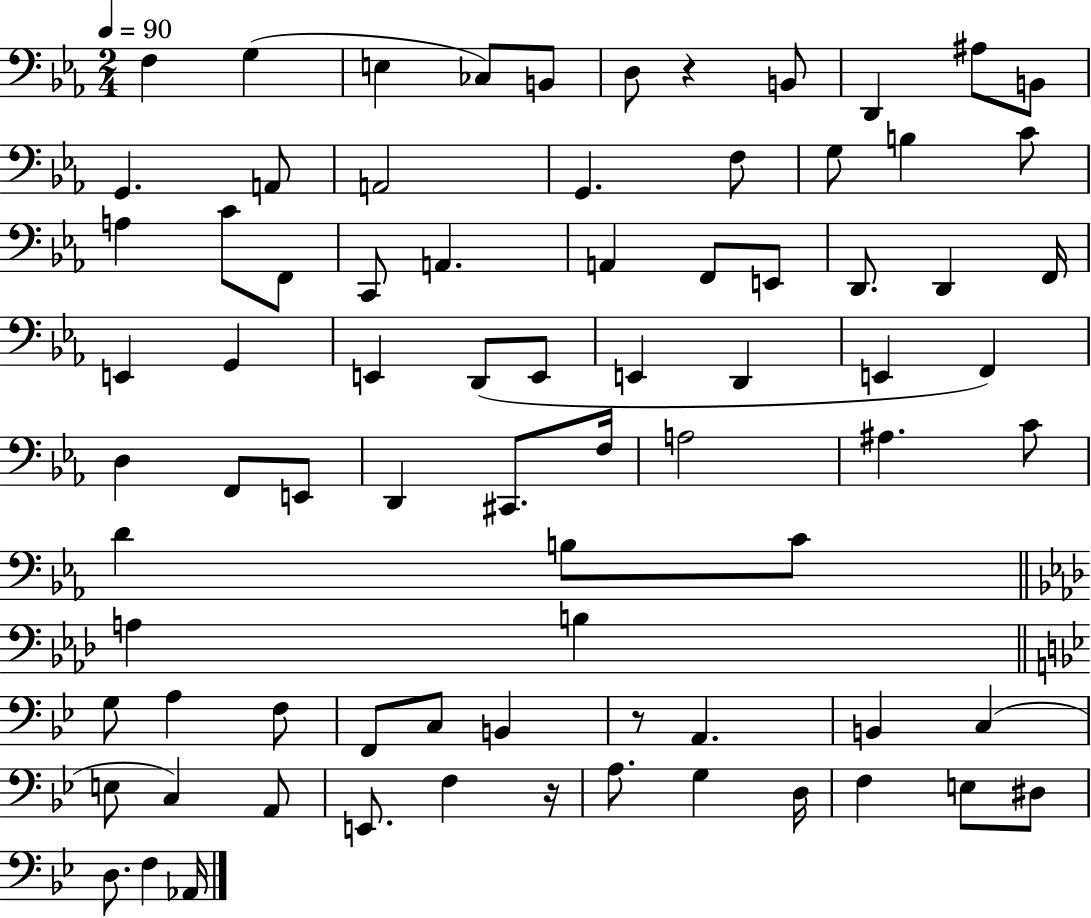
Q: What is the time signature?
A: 2/4